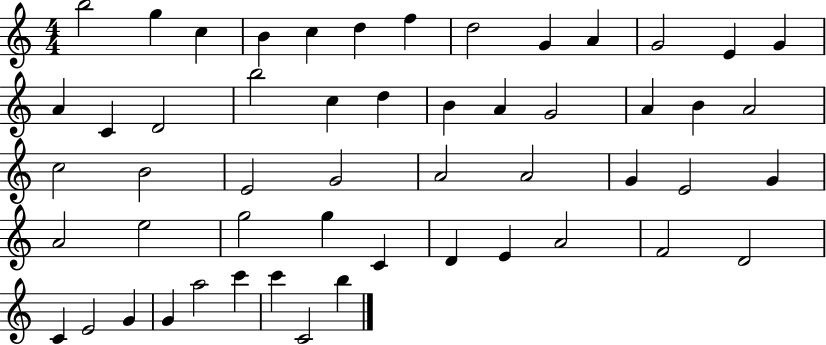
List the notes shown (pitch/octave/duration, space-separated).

B5/h G5/q C5/q B4/q C5/q D5/q F5/q D5/h G4/q A4/q G4/h E4/q G4/q A4/q C4/q D4/h B5/h C5/q D5/q B4/q A4/q G4/h A4/q B4/q A4/h C5/h B4/h E4/h G4/h A4/h A4/h G4/q E4/h G4/q A4/h E5/h G5/h G5/q C4/q D4/q E4/q A4/h F4/h D4/h C4/q E4/h G4/q G4/q A5/h C6/q C6/q C4/h B5/q